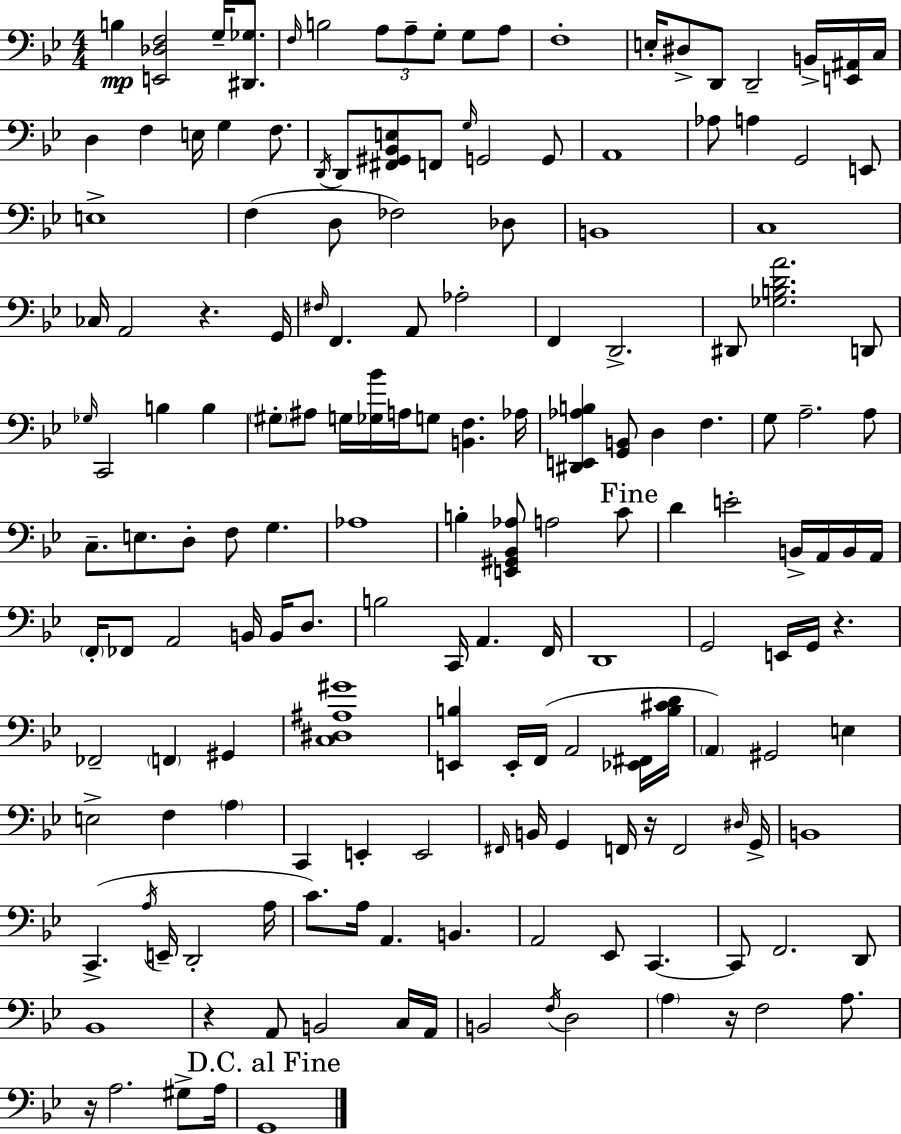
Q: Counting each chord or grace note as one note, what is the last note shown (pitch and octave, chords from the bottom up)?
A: G2